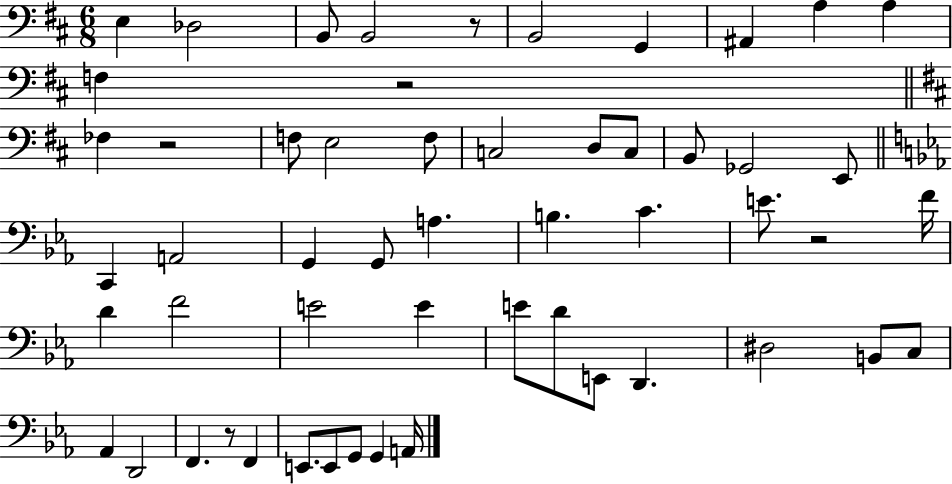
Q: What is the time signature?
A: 6/8